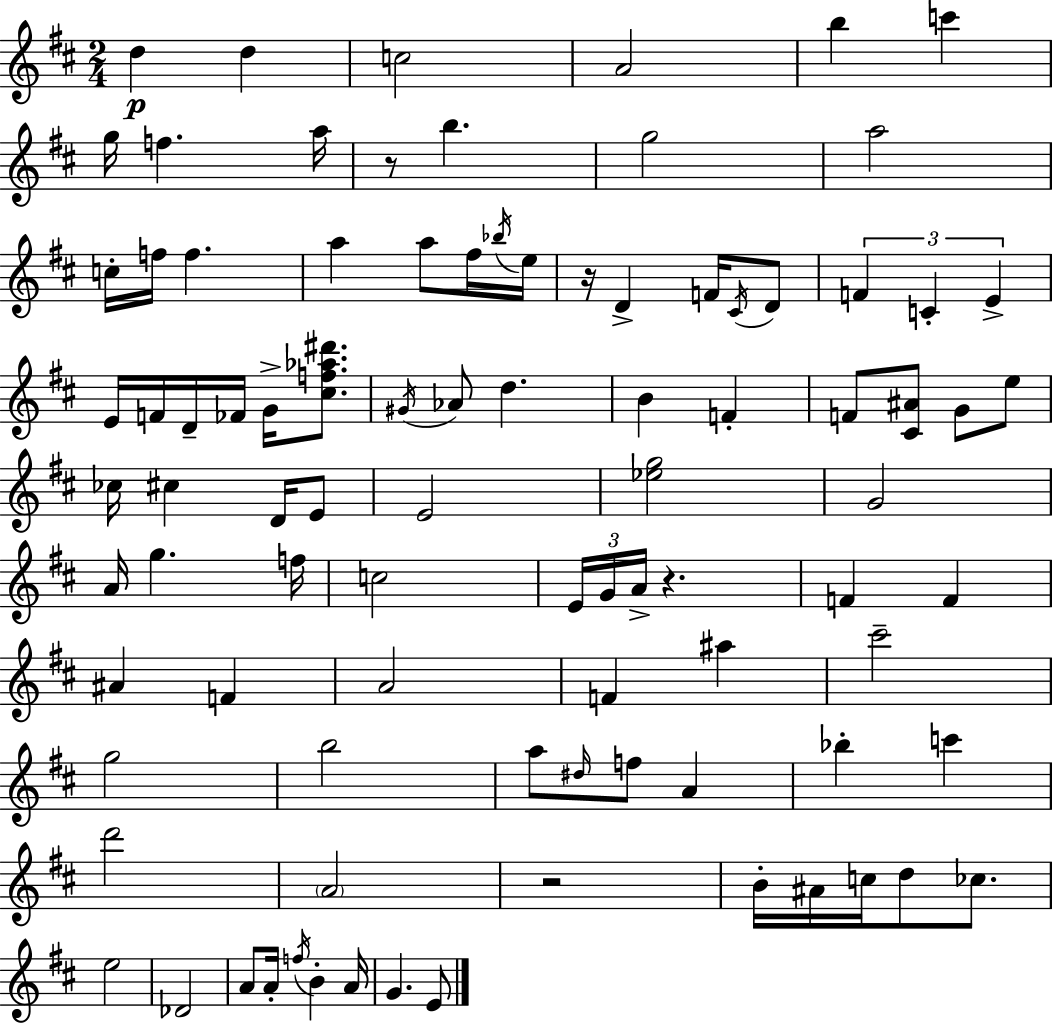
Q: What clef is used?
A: treble